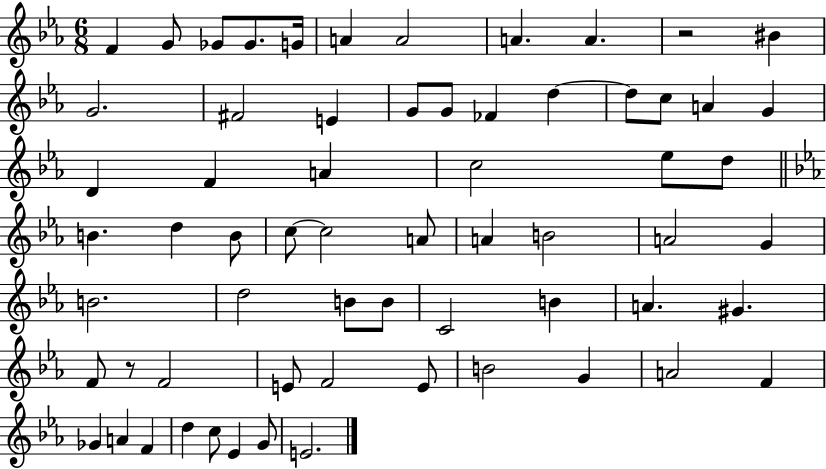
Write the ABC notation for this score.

X:1
T:
M:6/8
L:1/8
K:Eb
F2 G _G _G3/2 =G/2 | =A2 =A4 | =A3 =A3 | z4 ^B2 |
G6 | ^F4 =E2 | G G _F2 d2- | d c =A2 G2 |
D2 F2 =A2 | c4 e d ||
K:Cm
=B3 d2 =B | c- c4 =A | =A2 =B4 | =A4 G2 |
=B6 | d4 =B =B | C4 =B2 | =A3 ^G3 |
F z F4 | =E F4 =E | =B4 G2 | =A4 F2 |
_G2 =A2 F2 | d2 c E2 G | =E6 |]